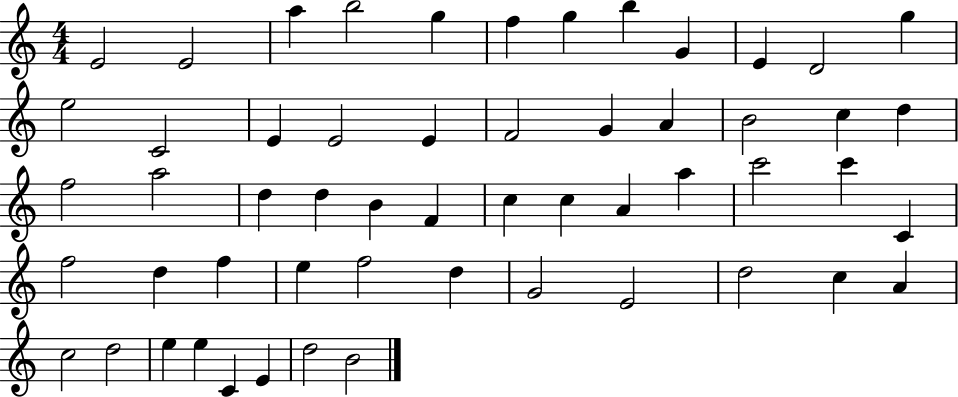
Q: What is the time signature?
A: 4/4